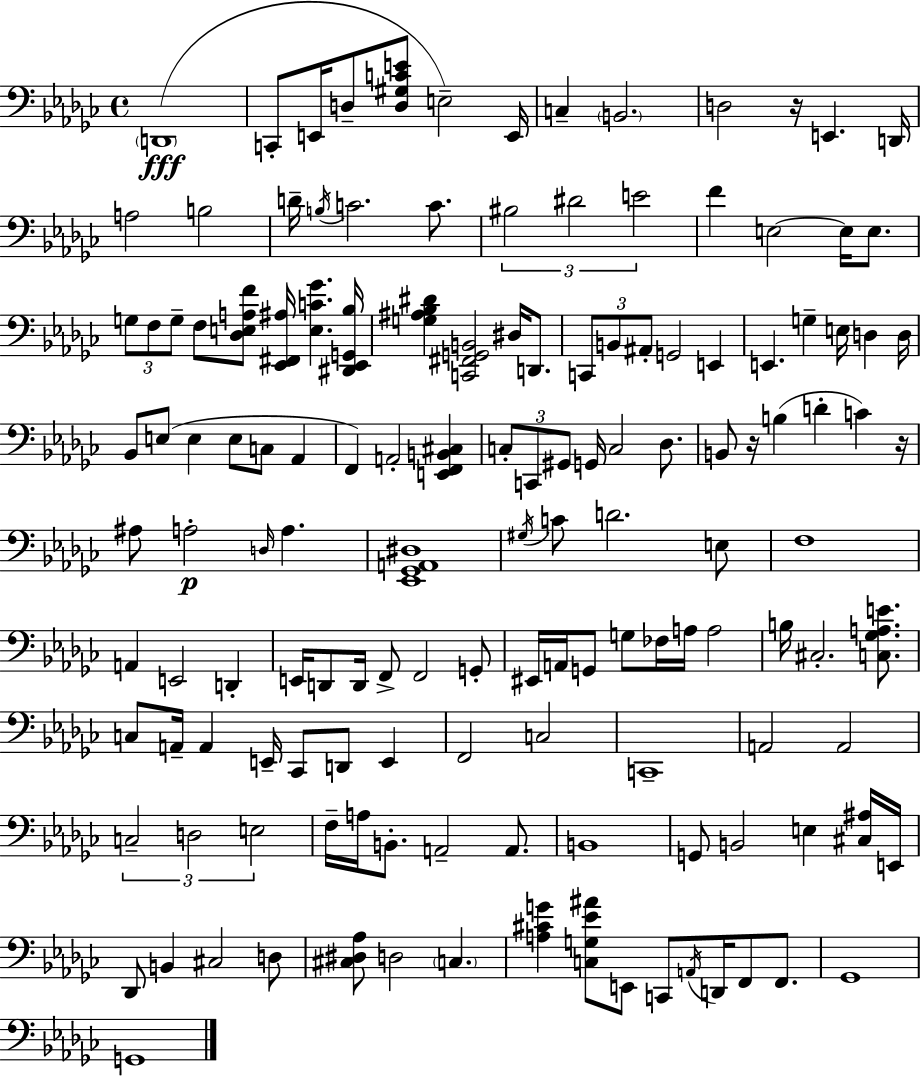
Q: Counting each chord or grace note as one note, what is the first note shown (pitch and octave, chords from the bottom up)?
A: D2